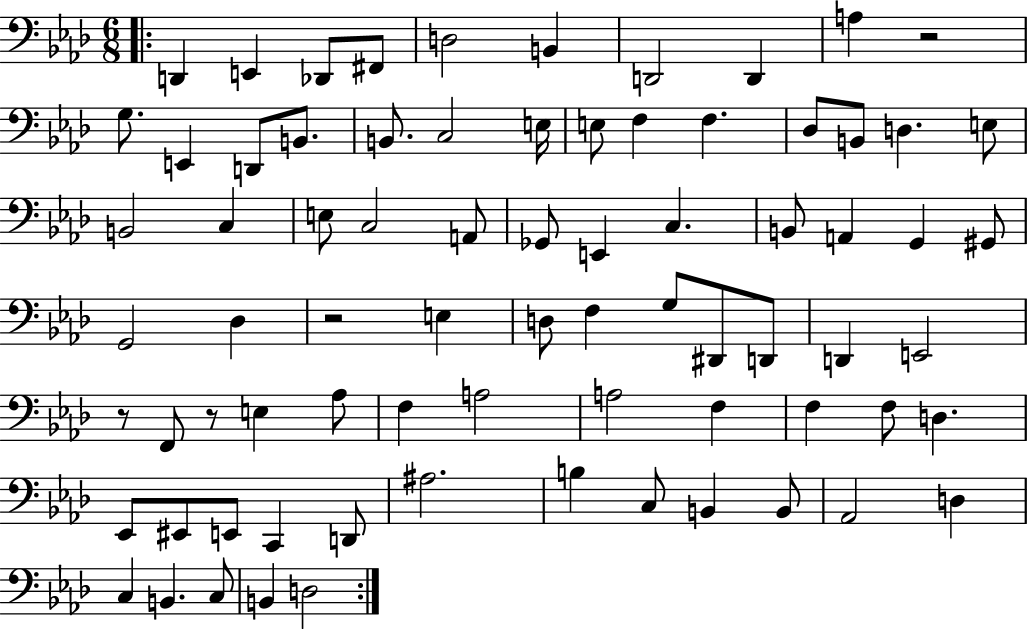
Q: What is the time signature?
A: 6/8